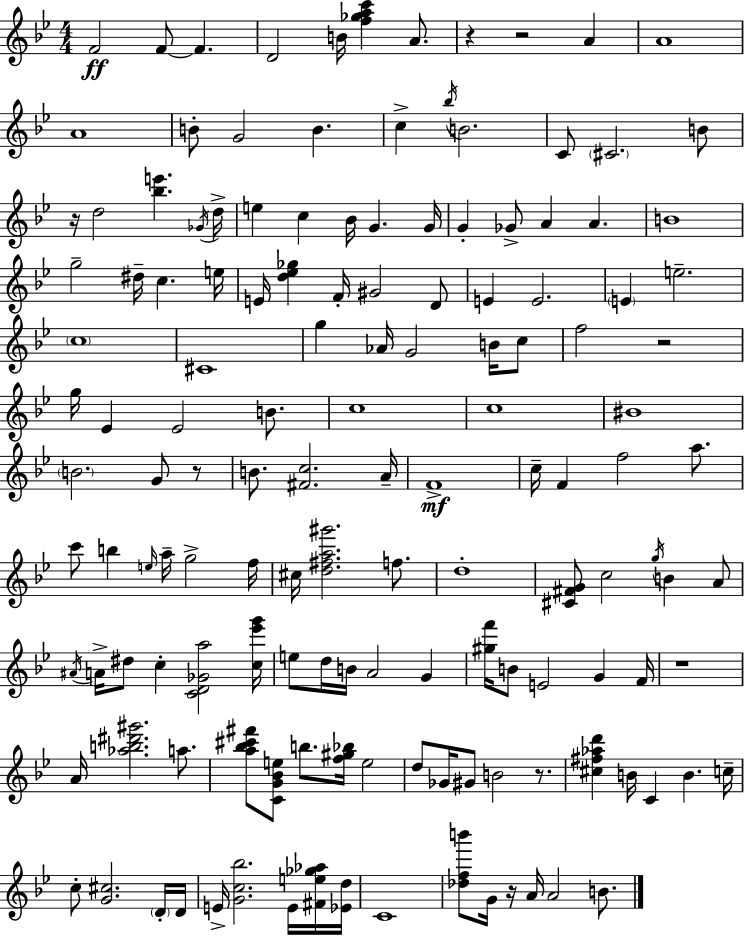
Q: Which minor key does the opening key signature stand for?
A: G minor